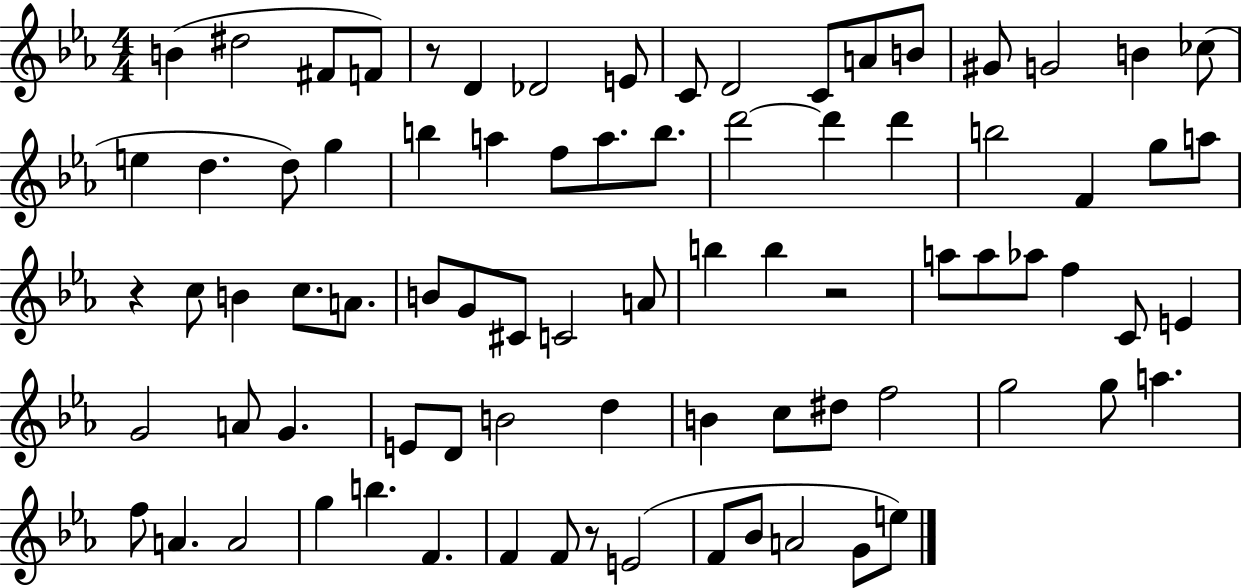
{
  \clef treble
  \numericTimeSignature
  \time 4/4
  \key ees \major
  b'4( dis''2 fis'8 f'8) | r8 d'4 des'2 e'8 | c'8 d'2 c'8 a'8 b'8 | gis'8 g'2 b'4 ces''8( | \break e''4 d''4. d''8) g''4 | b''4 a''4 f''8 a''8. b''8. | d'''2~ d'''4 d'''4 | b''2 f'4 g''8 a''8 | \break r4 c''8 b'4 c''8. a'8. | b'8 g'8 cis'8 c'2 a'8 | b''4 b''4 r2 | a''8 a''8 aes''8 f''4 c'8 e'4 | \break g'2 a'8 g'4. | e'8 d'8 b'2 d''4 | b'4 c''8 dis''8 f''2 | g''2 g''8 a''4. | \break f''8 a'4. a'2 | g''4 b''4. f'4. | f'4 f'8 r8 e'2( | f'8 bes'8 a'2 g'8 e''8) | \break \bar "|."
}